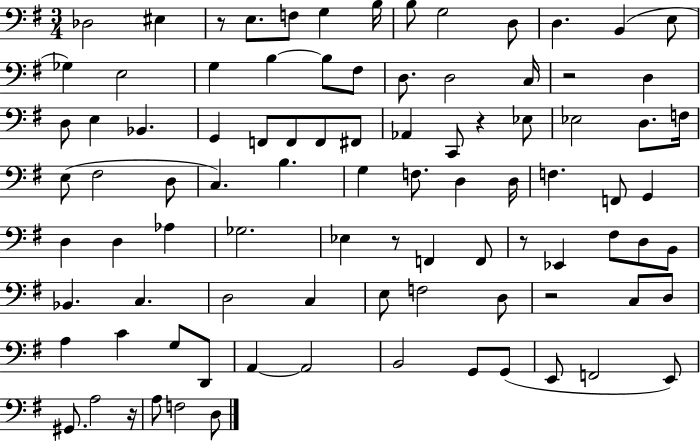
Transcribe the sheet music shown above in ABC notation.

X:1
T:
M:3/4
L:1/8
K:G clef=bass
_D,4 ^E,2 | z E,3/2 =F, G,2 B,/2 | B, G,4 D, | D,3 (B,,2 E, |
_G,2) E,4 | G,2 B,2- B, F, | D,3/2 D,4 C,/2 | z4 D,2 |
D, E,2 _B,,3 | G,,2 =F,, =F,, =F,, ^F,, | _A,,2 C,, z2 _E, | _E,4 D,3/2 =F,/2 |
(E, F,4 D, | C,3) B,3 | G,2 =F,3/2 D,2 D,/2 | =F,3 =F,, G,,2 |
D,2 D,2 _A,2 | _G,6 | _E,2 z =F,,2 =F,, | z _E,,2 F, D, B,, |
_B,,3 C,3 | D,4 C,2 | E, =F,4 D, | z4 C, D, |
A,2 C2 G, D,, | A,,2- A,,4 | B,,4 G,, (G,, | E,, =F,,4 E,,) |
^G,,3/2 A,4 z/2 | A, =F,4 D, |]